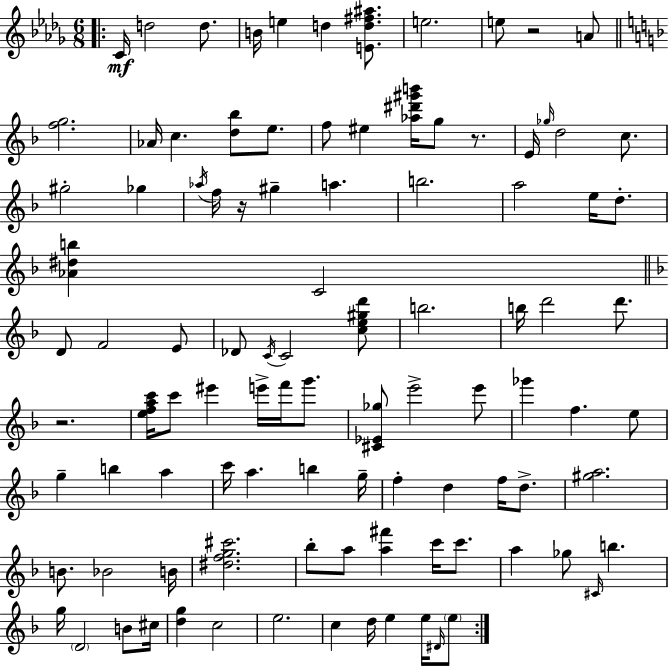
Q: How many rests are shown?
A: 4